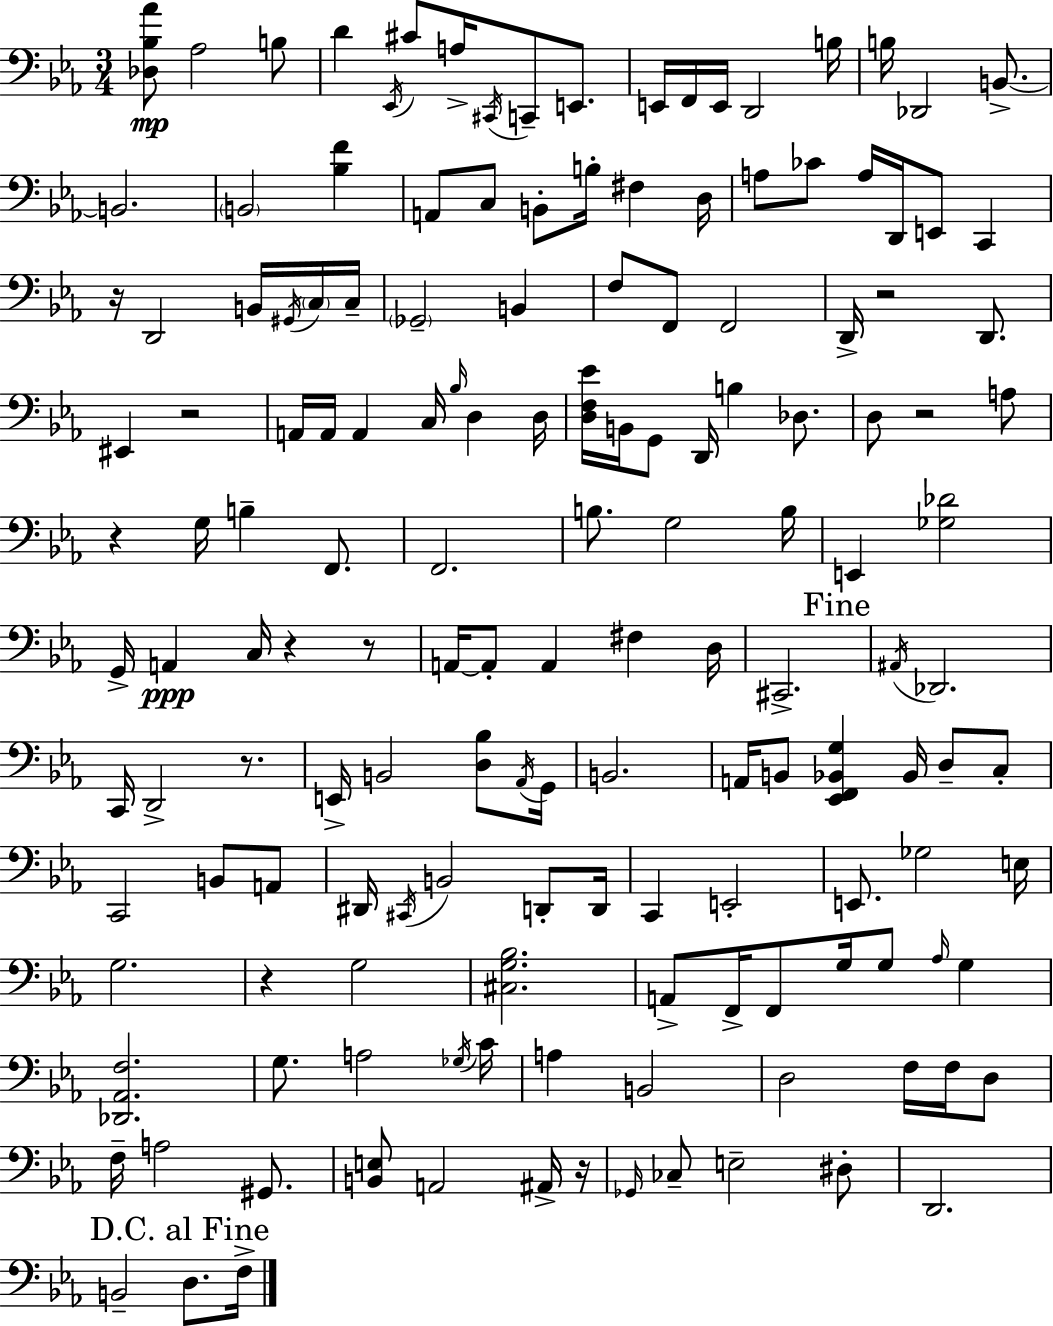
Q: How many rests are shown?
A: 10